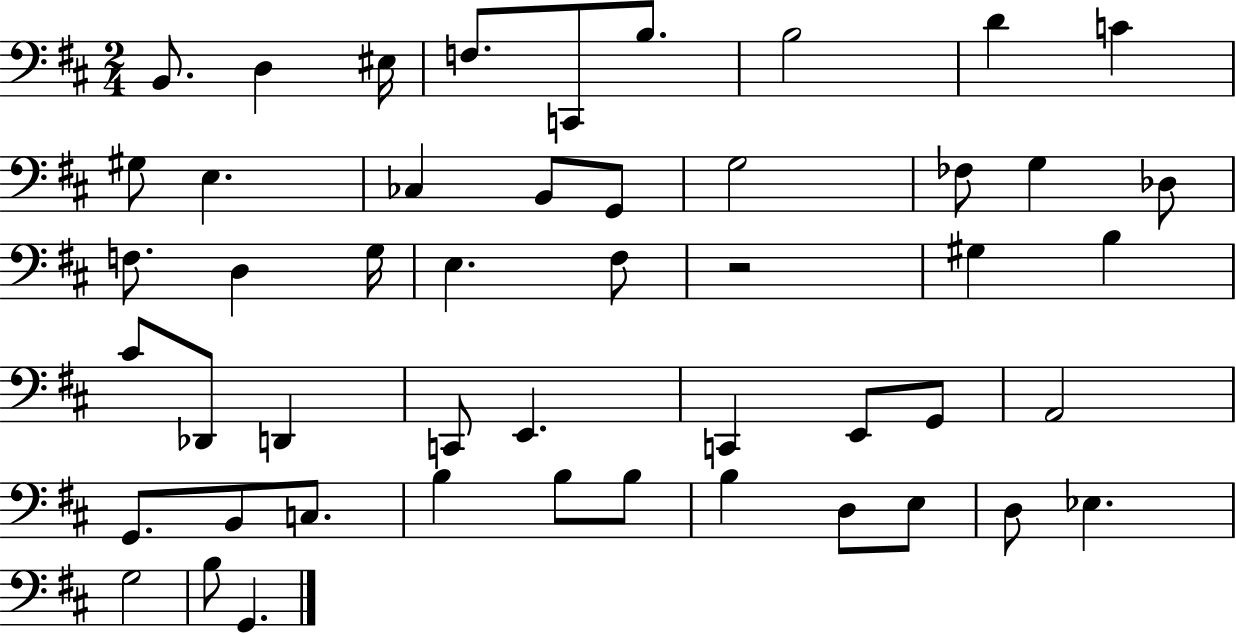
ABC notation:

X:1
T:
M:2/4
L:1/8
K:D clef=bass
B,,3/2 D,2 ^E,/2 | =F,3/2 =C,, B,3/2 | B,4 | D2 =C2 |
^G, E,3 | _C,2 B,, G,, | G,4 | _F, G,2 _D, |
=F,3/2 D,2 G,/2 | E,3 F, | z4 | ^G,2 B,2 |
C _D,, =D,,2 | =C,, E,,3 | =C,,2 E,, G,, | A,,4 |
G,,3/2 B,, =C,3/2 | B,2 B, B, | B,2 D, E, | D, _E,3 |
G,4 | B, G,,3 |]